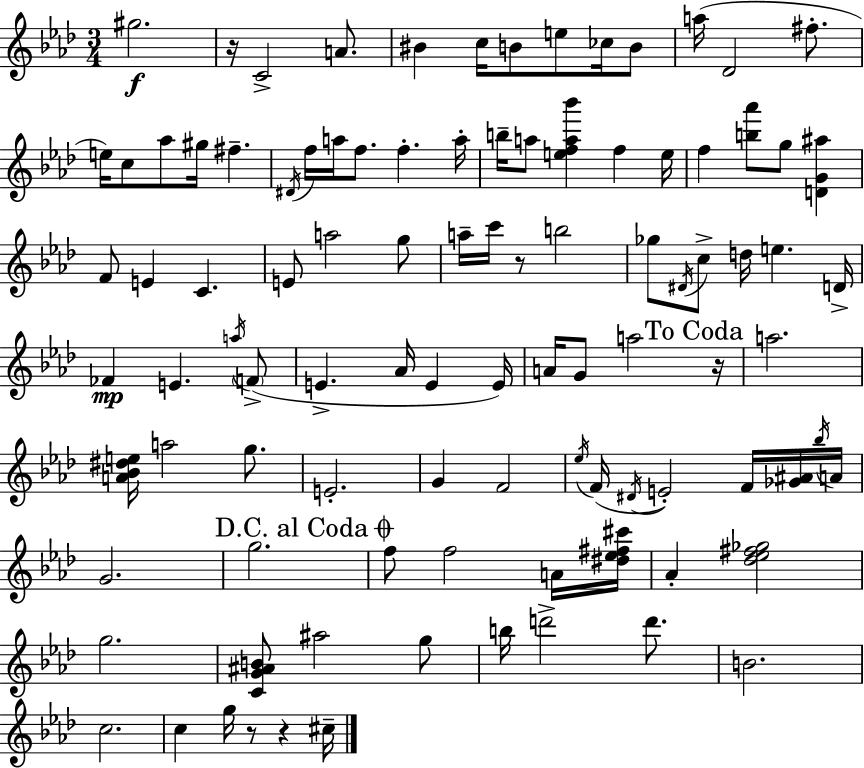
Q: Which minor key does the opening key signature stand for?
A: F minor